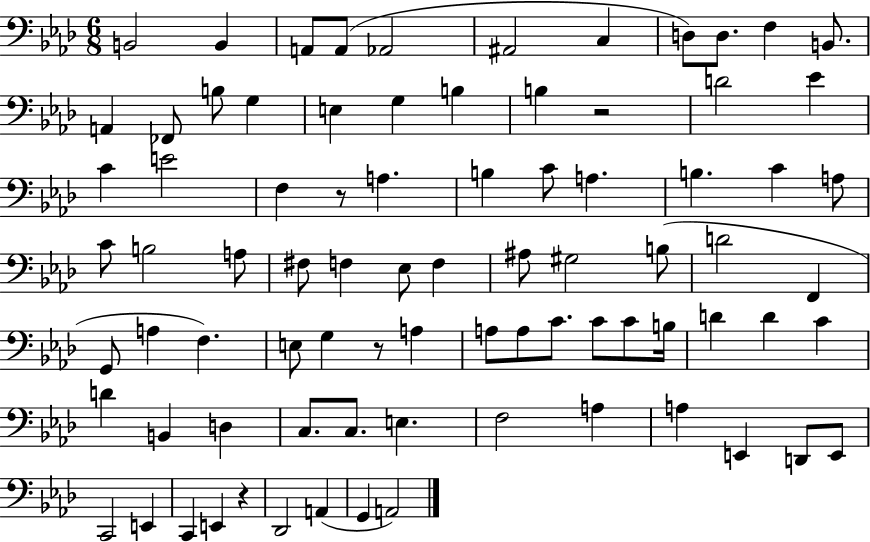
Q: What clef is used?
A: bass